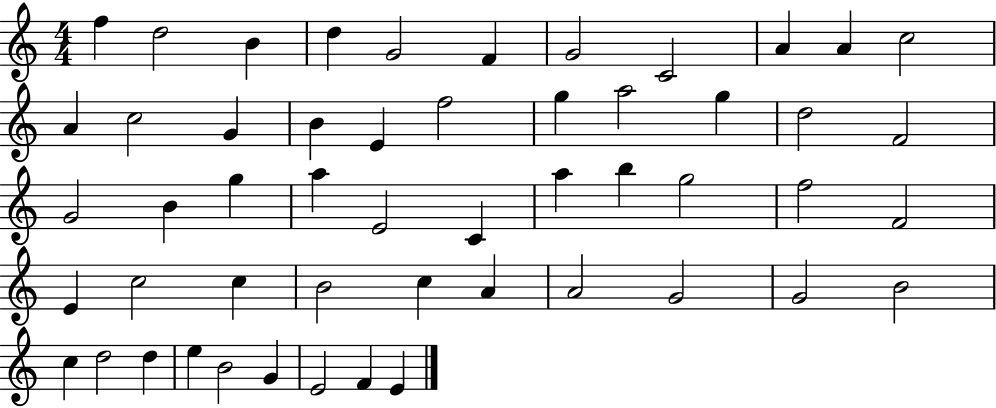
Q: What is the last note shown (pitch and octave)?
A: E4